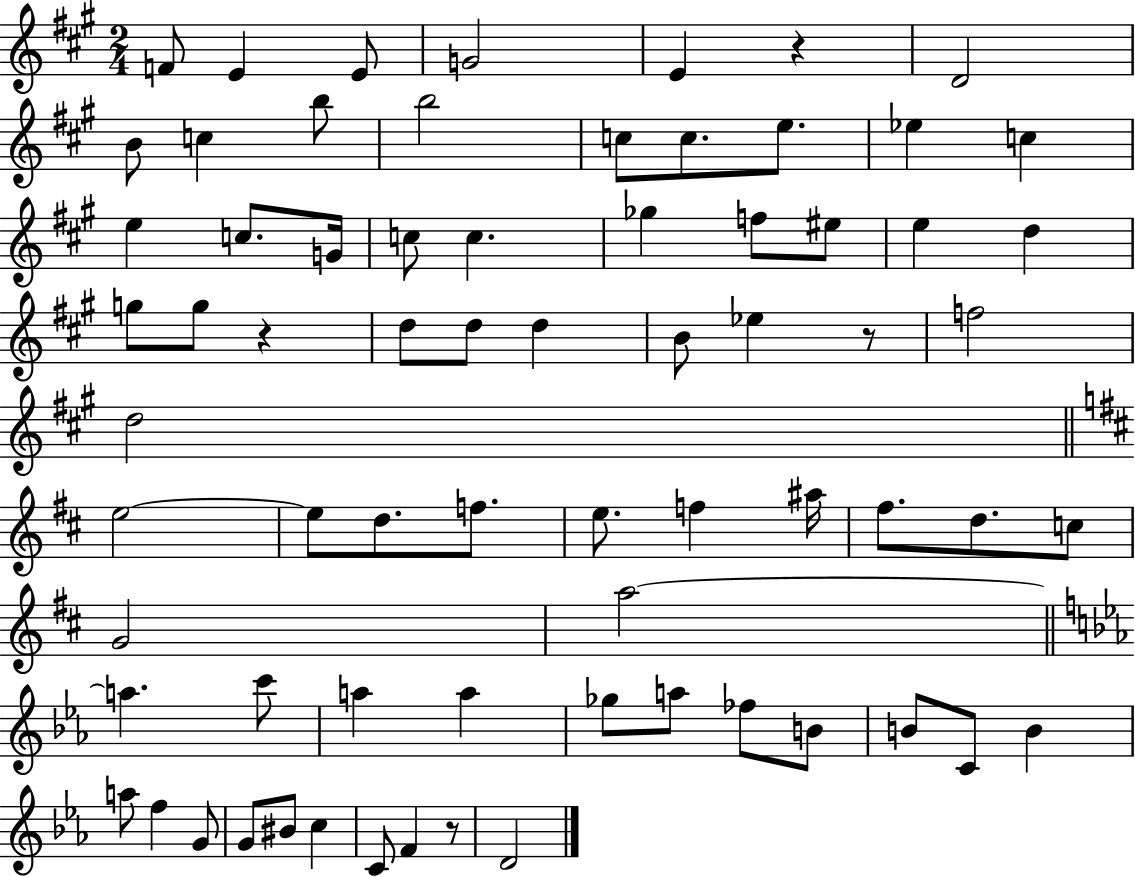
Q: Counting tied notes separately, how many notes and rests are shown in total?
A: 70